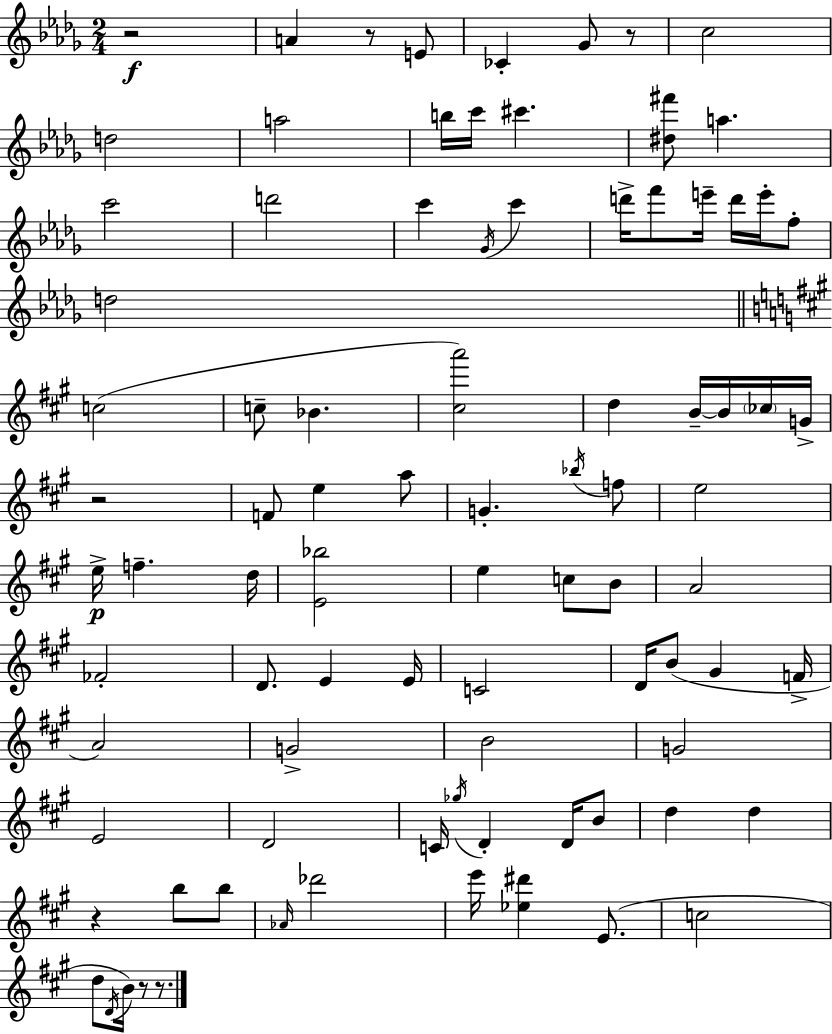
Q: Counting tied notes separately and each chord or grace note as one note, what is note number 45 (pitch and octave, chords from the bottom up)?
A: E5